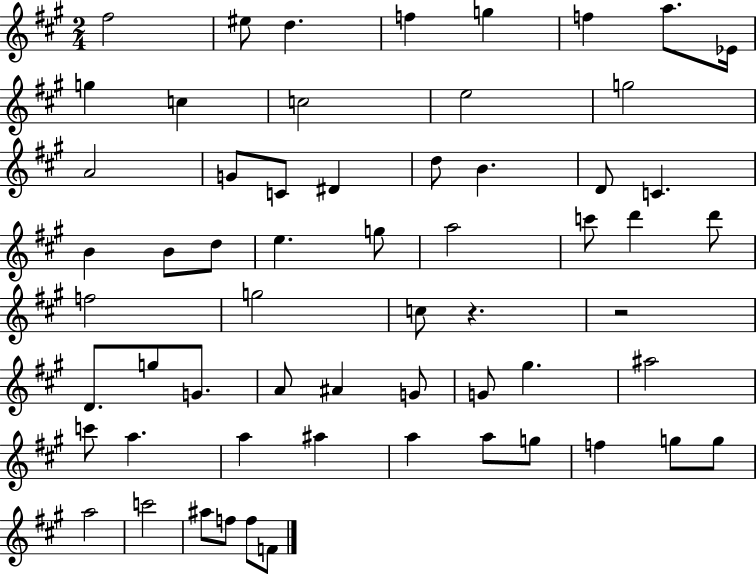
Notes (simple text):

F#5/h E#5/e D5/q. F5/q G5/q F5/q A5/e. Eb4/s G5/q C5/q C5/h E5/h G5/h A4/h G4/e C4/e D#4/q D5/e B4/q. D4/e C4/q. B4/q B4/e D5/e E5/q. G5/e A5/h C6/e D6/q D6/e F5/h G5/h C5/e R/q. R/h D4/e. G5/e G4/e. A4/e A#4/q G4/e G4/e G#5/q. A#5/h C6/e A5/q. A5/q A#5/q A5/q A5/e G5/e F5/q G5/e G5/e A5/h C6/h A#5/e F5/e F5/e F4/e